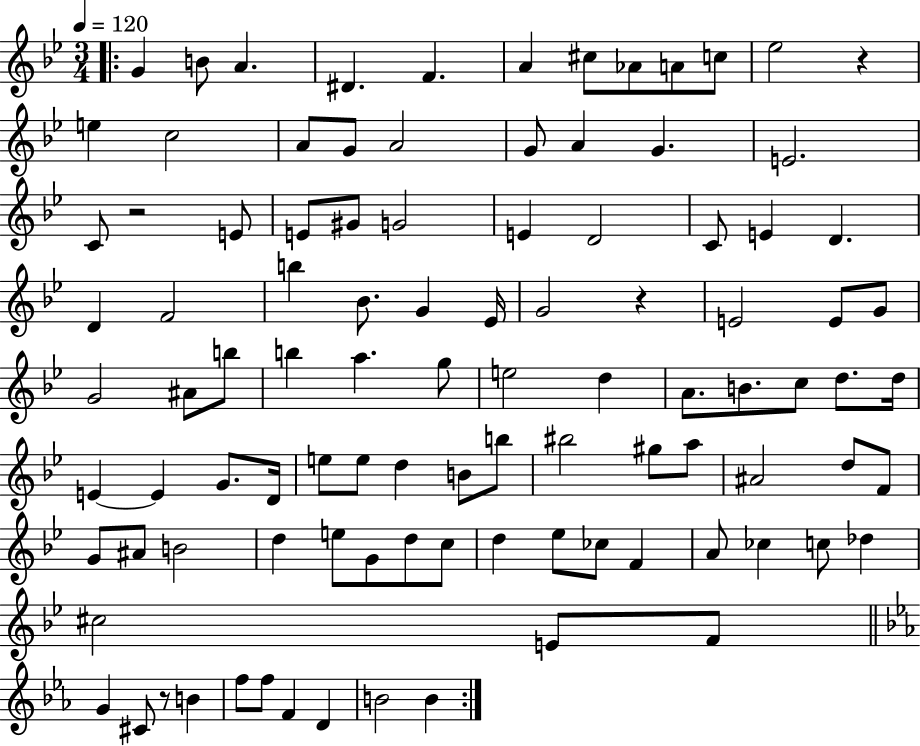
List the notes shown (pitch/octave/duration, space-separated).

G4/q B4/e A4/q. D#4/q. F4/q. A4/q C#5/e Ab4/e A4/e C5/e Eb5/h R/q E5/q C5/h A4/e G4/e A4/h G4/e A4/q G4/q. E4/h. C4/e R/h E4/e E4/e G#4/e G4/h E4/q D4/h C4/e E4/q D4/q. D4/q F4/h B5/q Bb4/e. G4/q Eb4/s G4/h R/q E4/h E4/e G4/e G4/h A#4/e B5/e B5/q A5/q. G5/e E5/h D5/q A4/e. B4/e. C5/e D5/e. D5/s E4/q E4/q G4/e. D4/s E5/e E5/e D5/q B4/e B5/e B#5/h G#5/e A5/e A#4/h D5/e F4/e G4/e A#4/e B4/h D5/q E5/e G4/e D5/e C5/e D5/q Eb5/e Cb5/e F4/q A4/e Cb5/q C5/e Db5/q C#5/h E4/e F4/e G4/q C#4/e R/e B4/q F5/e F5/e F4/q D4/q B4/h B4/q